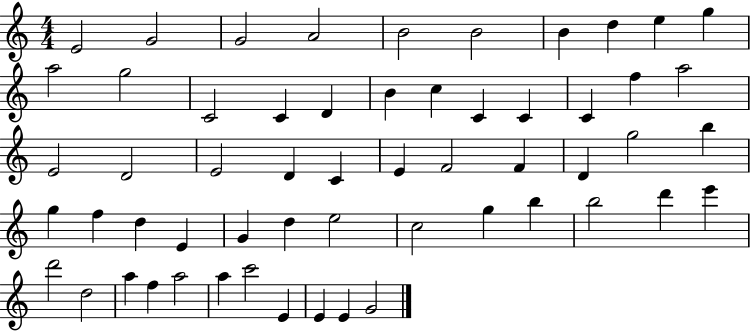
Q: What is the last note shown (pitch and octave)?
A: G4